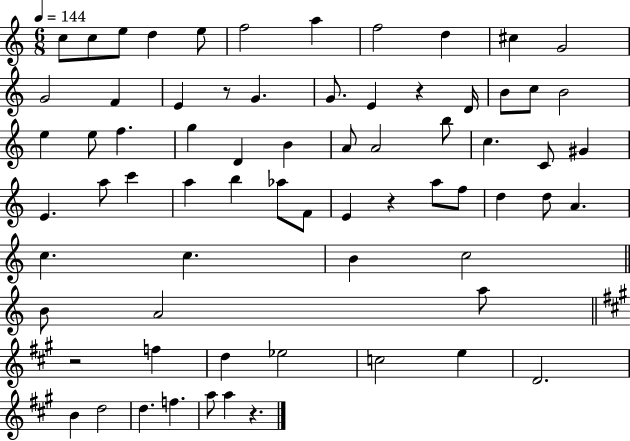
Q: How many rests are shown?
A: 5